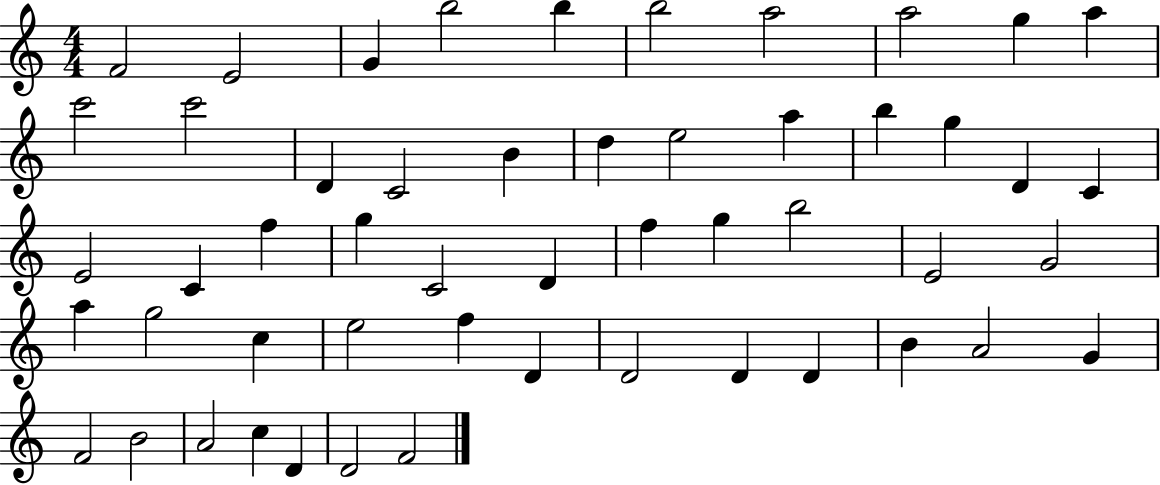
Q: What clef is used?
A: treble